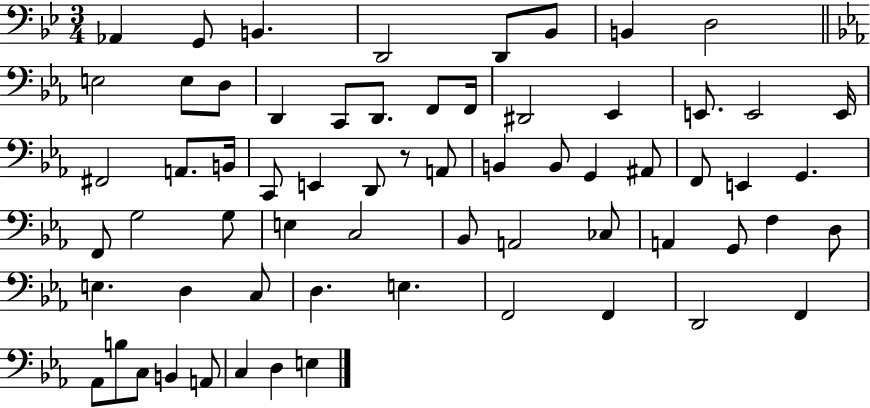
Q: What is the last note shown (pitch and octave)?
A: E3